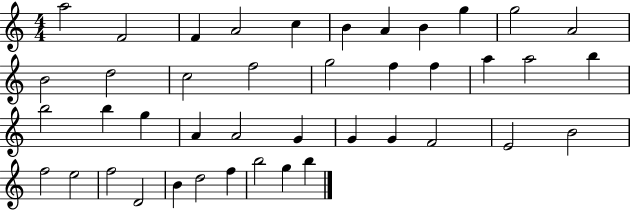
A5/h F4/h F4/q A4/h C5/q B4/q A4/q B4/q G5/q G5/h A4/h B4/h D5/h C5/h F5/h G5/h F5/q F5/q A5/q A5/h B5/q B5/h B5/q G5/q A4/q A4/h G4/q G4/q G4/q F4/h E4/h B4/h F5/h E5/h F5/h D4/h B4/q D5/h F5/q B5/h G5/q B5/q